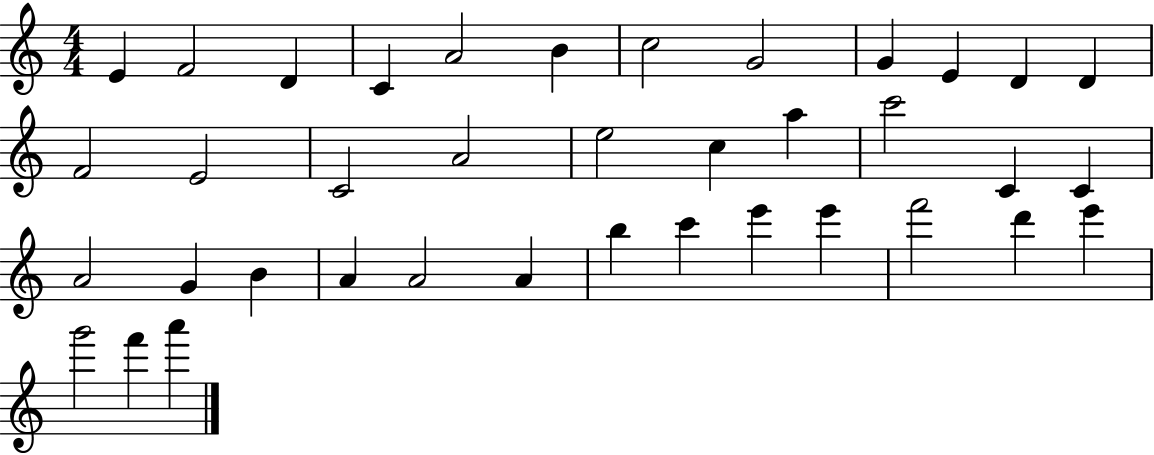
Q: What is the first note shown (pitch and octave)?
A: E4